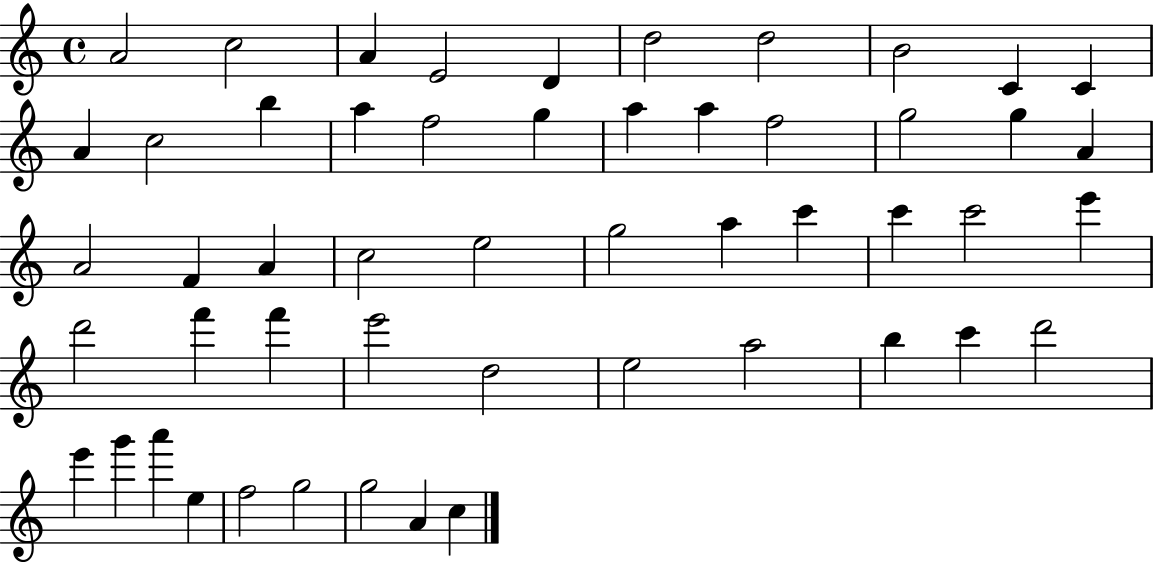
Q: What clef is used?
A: treble